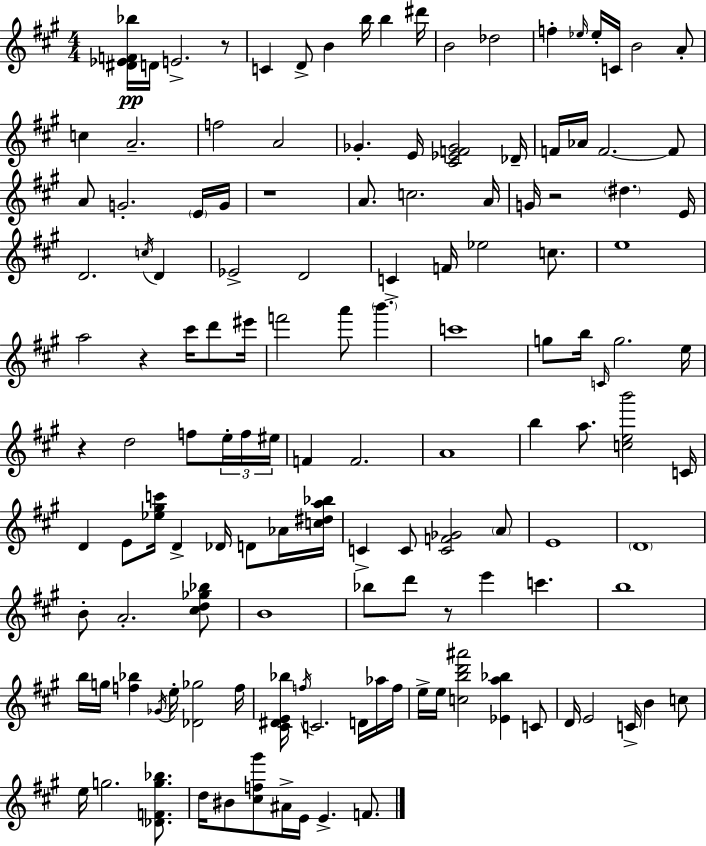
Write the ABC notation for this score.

X:1
T:
M:4/4
L:1/8
K:A
!pp![^D_E=F_b]/2 =D/2 !accent!=E6 z | =C2 !accent!D B2 b/2 b2 ^d'/2 | B4 _d4 | .=f2 {_e/2} ._e/2 =C/2 B4 .A |
=c2 !tenuto!A6 | =f4 A4 | ._G3 E/2 [C_E=F_G]4 !tenuto!_D/2 | =F/2 _A/2 =F6- =F |
A .=G6 E/2 =G/2 | z8 | A3/2 =c6 A/2 | =G/2 z4 ^d3 E/2 |
D6 {/=c/2} D2 | !accent!_E4 D4 | !accent!=C2 =F/2 _e4 =c3/2 | e8 |
a4 z2 c'/2 d' ^e'/2 | =f'4 a' b'3 | =c'8 | =g b/2 {=C/2} =g6 e/2 |
z2 d4 =f (3.e/2 =f/2 ^e/2 | =F2 =F6 | A8 | b2 a3/2 [=ceb']4 =C/2 |
D2 E [_eg=c']/2 !accent!D2 _D/2 =D _A/2 [=c^d=a_b]/2 | !accent!=C2 =C [=C=F_G]4 A | E8 | D8 |
.B .A6 [cd_g_b] | B8 | _b d' z e'2 =c'3 | b8 |
b/2 =g/2 [=f_b]2 {/_G/2} .e/2 [_D_g]4 =f/2 | [C^DE_b]/2 {/=f/2} =C6 =D/2 _a/2 =f/2 | !accent!e/2 e/2 [=cbd'^a']4 [_E=a_b]2 =C | D/2 E4 !accent!=C/2 B2 =c |
e/2 =g6 [_D=F=g_b]3/2 | d/2 ^B [c=fg'] !accent!^A/2 E/2 !accent!E3 =F3/2 |]